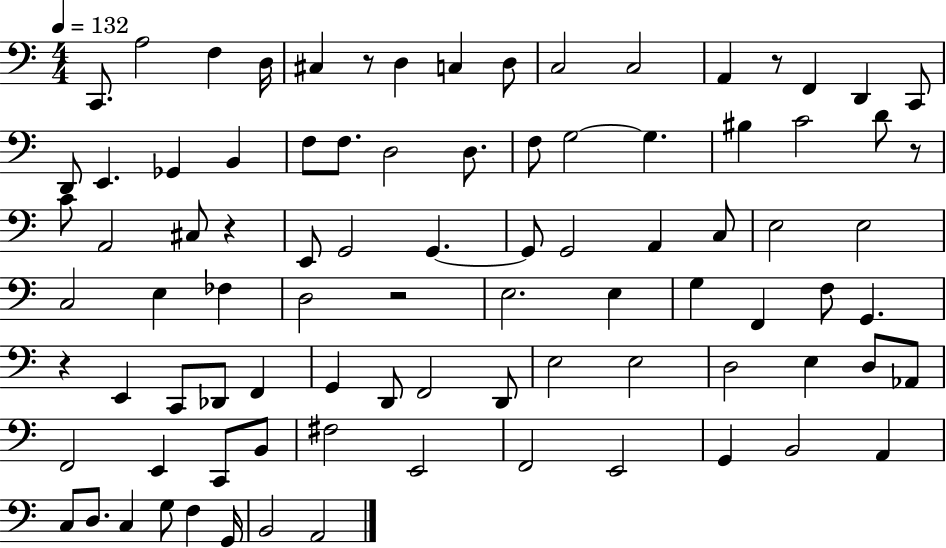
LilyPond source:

{
  \clef bass
  \numericTimeSignature
  \time 4/4
  \key c \major
  \tempo 4 = 132
  c,8. a2 f4 d16 | cis4 r8 d4 c4 d8 | c2 c2 | a,4 r8 f,4 d,4 c,8 | \break d,8 e,4. ges,4 b,4 | f8 f8. d2 d8. | f8 g2~ g4. | bis4 c'2 d'8 r8 | \break c'8 a,2 cis8 r4 | e,8 g,2 g,4.~ | g,8 g,2 a,4 c8 | e2 e2 | \break c2 e4 fes4 | d2 r2 | e2. e4 | g4 f,4 f8 g,4. | \break r4 e,4 c,8 des,8 f,4 | g,4 d,8 f,2 d,8 | e2 e2 | d2 e4 d8 aes,8 | \break f,2 e,4 c,8 b,8 | fis2 e,2 | f,2 e,2 | g,4 b,2 a,4 | \break c8 d8. c4 g8 f4 g,16 | b,2 a,2 | \bar "|."
}